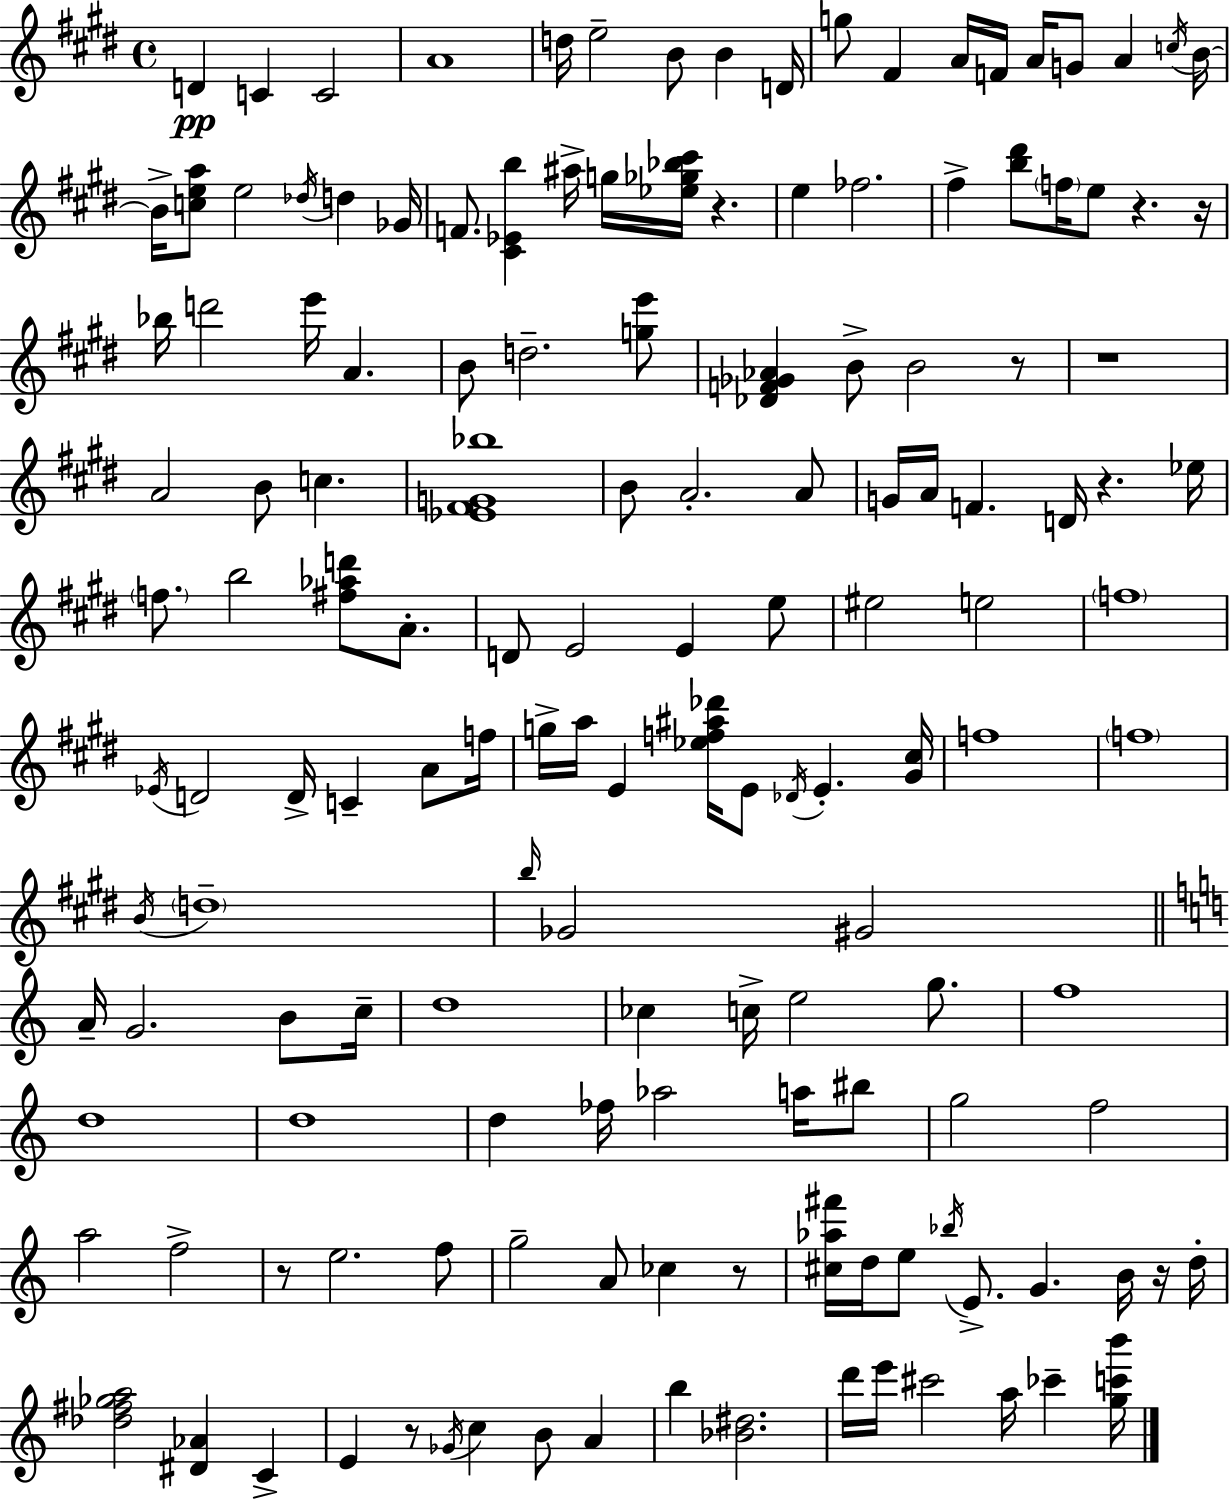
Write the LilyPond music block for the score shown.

{
  \clef treble
  \time 4/4
  \defaultTimeSignature
  \key e \major
  d'4\pp c'4 c'2 | a'1 | d''16 e''2-- b'8 b'4 d'16 | g''8 fis'4 a'16 f'16 a'16 g'8 a'4 \acciaccatura { c''16 } b'16~ | \break b'16-> <c'' e'' a''>8 e''2 \acciaccatura { des''16 } d''4 ges'16 | f'8. <cis' ees' b''>4 ais''16-> g''16 <ees'' ges'' bes'' cis'''>16 r4. | e''4 fes''2. | fis''4-> <b'' dis'''>8 \parenthesize f''16 e''8 r4. r16 | \break bes''16 d'''2 e'''16 a'4. | b'8 d''2.-- <g'' e'''>8 | <des' f' ges' aes'>4 b'8-> b'2 r8 | r1 | \break a'2 b'8 c''4. | <ees' fis' g' bes''>1 | b'8 a'2.-. a'8 | g'16 a'16 f'4. d'16 r4. ees''16 | \break \parenthesize f''8. b''2 <fis'' aes'' d'''>8 a'8.-. | d'8 e'2 e'4 e''8 | eis''2 e''2 | \parenthesize f''1 | \break \acciaccatura { ees'16 } d'2 d'16-> c'4-- a'8 f''16 | g''16-> a''16 e'4 <ees'' f'' ais'' des'''>16 e'8 \acciaccatura { des'16 } e'4.-. <gis' cis''>16 | f''1 | \parenthesize f''1 | \break \acciaccatura { b'16 } \parenthesize d''1-- | \grace { b''16 } ges'2 gis'2 | \bar "||" \break \key a \minor a'16-- g'2. b'8 c''16-- | d''1 | ces''4 c''16-> e''2 g''8. | f''1 | \break d''1 | d''1 | d''4 fes''16 aes''2 a''16 bis''8 | g''2 f''2 | \break a''2 f''2-> | r8 e''2. f''8 | g''2-- a'8 ces''4 r8 | <cis'' aes'' fis'''>16 d''16 e''8 \acciaccatura { bes''16 } e'8.-> g'4. b'16 r16 d''16-. | \break <des'' fis'' ges'' a''>2 <dis' aes'>4 c'4-> | e'4 r8 \acciaccatura { ges'16 } c''4 b'8 a'4 | b''4 <bes' dis''>2. | d'''16 e'''16 cis'''2 a''16 ces'''4-- <g'' c''' b'''>16 | \break \bar "|."
}